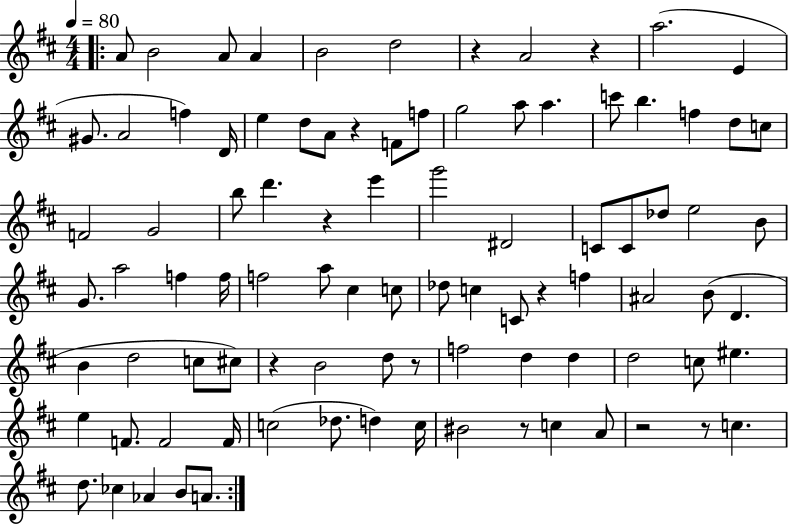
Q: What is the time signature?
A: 4/4